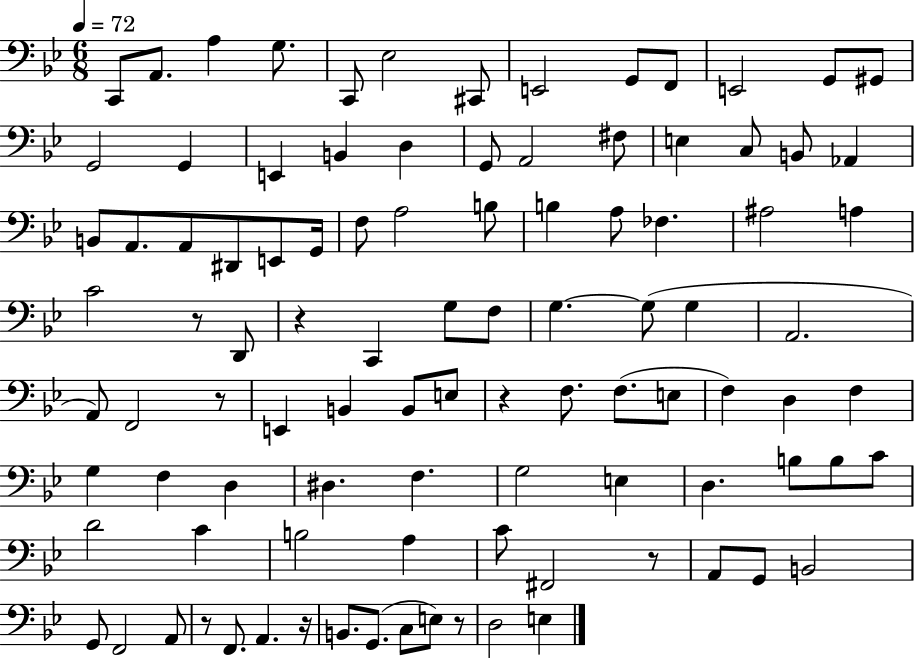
C2/e A2/e. A3/q G3/e. C2/e Eb3/h C#2/e E2/h G2/e F2/e E2/h G2/e G#2/e G2/h G2/q E2/q B2/q D3/q G2/e A2/h F#3/e E3/q C3/e B2/e Ab2/q B2/e A2/e. A2/e D#2/e E2/e G2/s F3/e A3/h B3/e B3/q A3/e Fb3/q. A#3/h A3/q C4/h R/e D2/e R/q C2/q G3/e F3/e G3/q. G3/e G3/q A2/h. A2/e F2/h R/e E2/q B2/q B2/e E3/e R/q F3/e. F3/e. E3/e F3/q D3/q F3/q G3/q F3/q D3/q D#3/q. F3/q. G3/h E3/q D3/q. B3/e B3/e C4/e D4/h C4/q B3/h A3/q C4/e F#2/h R/e A2/e G2/e B2/h G2/e F2/h A2/e R/e F2/e. A2/q. R/s B2/e. G2/e. C3/e E3/e R/e D3/h E3/q